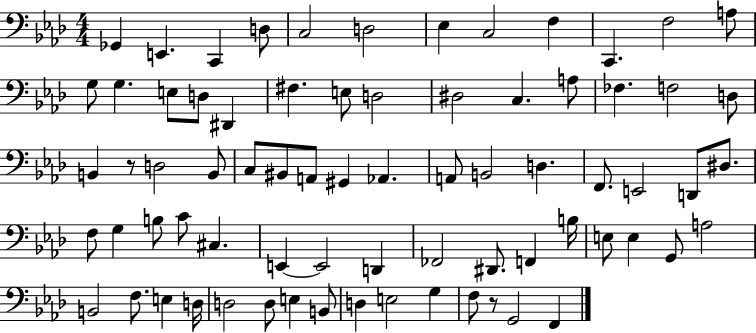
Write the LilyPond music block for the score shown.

{
  \clef bass
  \numericTimeSignature
  \time 4/4
  \key aes \major
  ges,4 e,4. c,4 d8 | c2 d2 | ees4 c2 f4 | c,4. f2 a8 | \break g8 g4. e8 d8 dis,4 | fis4. e8 d2 | dis2 c4. a8 | fes4. f2 d8 | \break b,4 r8 d2 b,8 | c8 bis,8 a,8 gis,4 aes,4. | a,8 b,2 d4. | f,8. e,2 d,8 dis8. | \break f8 g4 b8 c'8 cis4. | e,4~ e,2 d,4 | fes,2 dis,8. f,4 b16 | e8 e4 g,8 a2 | \break b,2 f8. e4 d16 | d2 d8 e4 b,8 | d4 e2 g4 | f8 r8 g,2 f,4 | \break \bar "|."
}